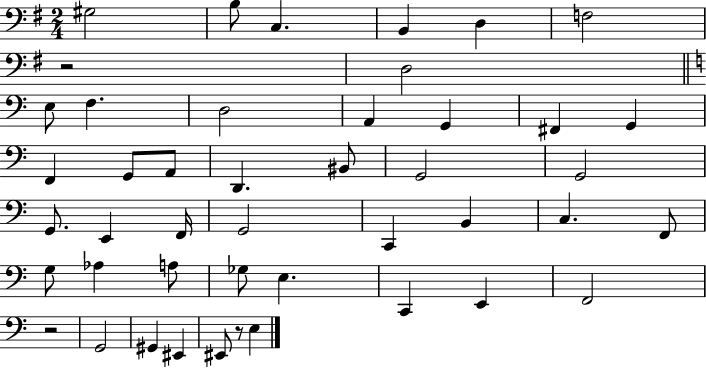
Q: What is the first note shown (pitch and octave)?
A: G#3